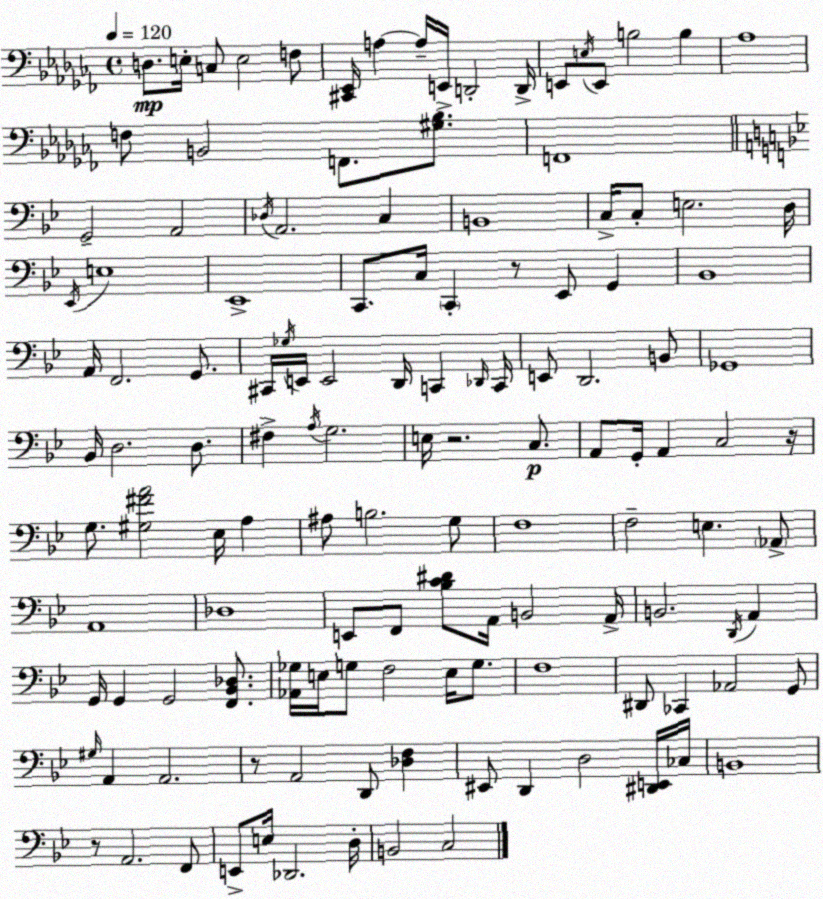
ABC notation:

X:1
T:
M:C
L:1/8
Q:1/4=120
K:Abm clef=bass
!mp!=D,3/2 .=E,/2 =C, =E,4 =F, | [^C,,E,,]/2 =A,2- !tenuto!=A,/2 !accent!=E,,/2 .=D,,4 !accent!=D,,/2 | =E,, {/=E,/2} =E,, =B,4 =B,2 | A,8 |
=F, =B,,4 =F,,3/2 [^G,_B,]3/2 | =F,,8 ||
K:Bb clef=bass
!tenuto!G,,4 A,,4 | {/_D,/2} A,,6 C,2 | =B,,8 | !accent!C,/2 .C, =E,6 D,/2 |
{/E,,/2} =E,8 | !accent!E,,8 | C,,3/2 C,/2 .C,,2 z E,, G,,2 | B,,8 |
A,,/2 F,,6 G,,3/2 | ^C,,/2 {/_G,/2} =E,,/2 =E,,4 D,,/2 =C,,2 {_D,,/2} =C,,/2 | =E,, D,,6 =B,, | _G,,8 |
B,,/2 D,6 D,3/2 | !accent!^F,2 {/A,/2} G,6 | =E,/2 z6 !p!C,3/2 | A,, .G,,/2 A,,2 C,4 z/2 |
G,3/2 [^G,^FA]4 E,/2 A,2 | ^A, =B,6 G, | F,8 | !tenuto!F,4 =E,3 !accent!_A,, |
A,,8 | _D,8 | =E,, F,, [B,C^D] A,,/2 =B,,4 !accent!A,,/2 | =B,,6 {/D,,/2} A,,2 |
G,,/2 G,,2 G,,4 [F,,B,,_D,]3/2 | [_A,,_G,]/2 =E,/2 =G, F,4 =E,/2 =G,3/2 | F,8 | ^D,, _C,,2 _A,,4 G,, |
{^G,/2} A,,2 A,,6 | z A,,4 D,, [_D,F,]2 | ^E,, D,,2 D,4 [^D,,=E,,]/2 _C,/2 | =B,,8 |
z A,,6 F,, | !accent!=E,, =E,/2 _D,,6 .=D,/2 | =B,,4 C,4 |]